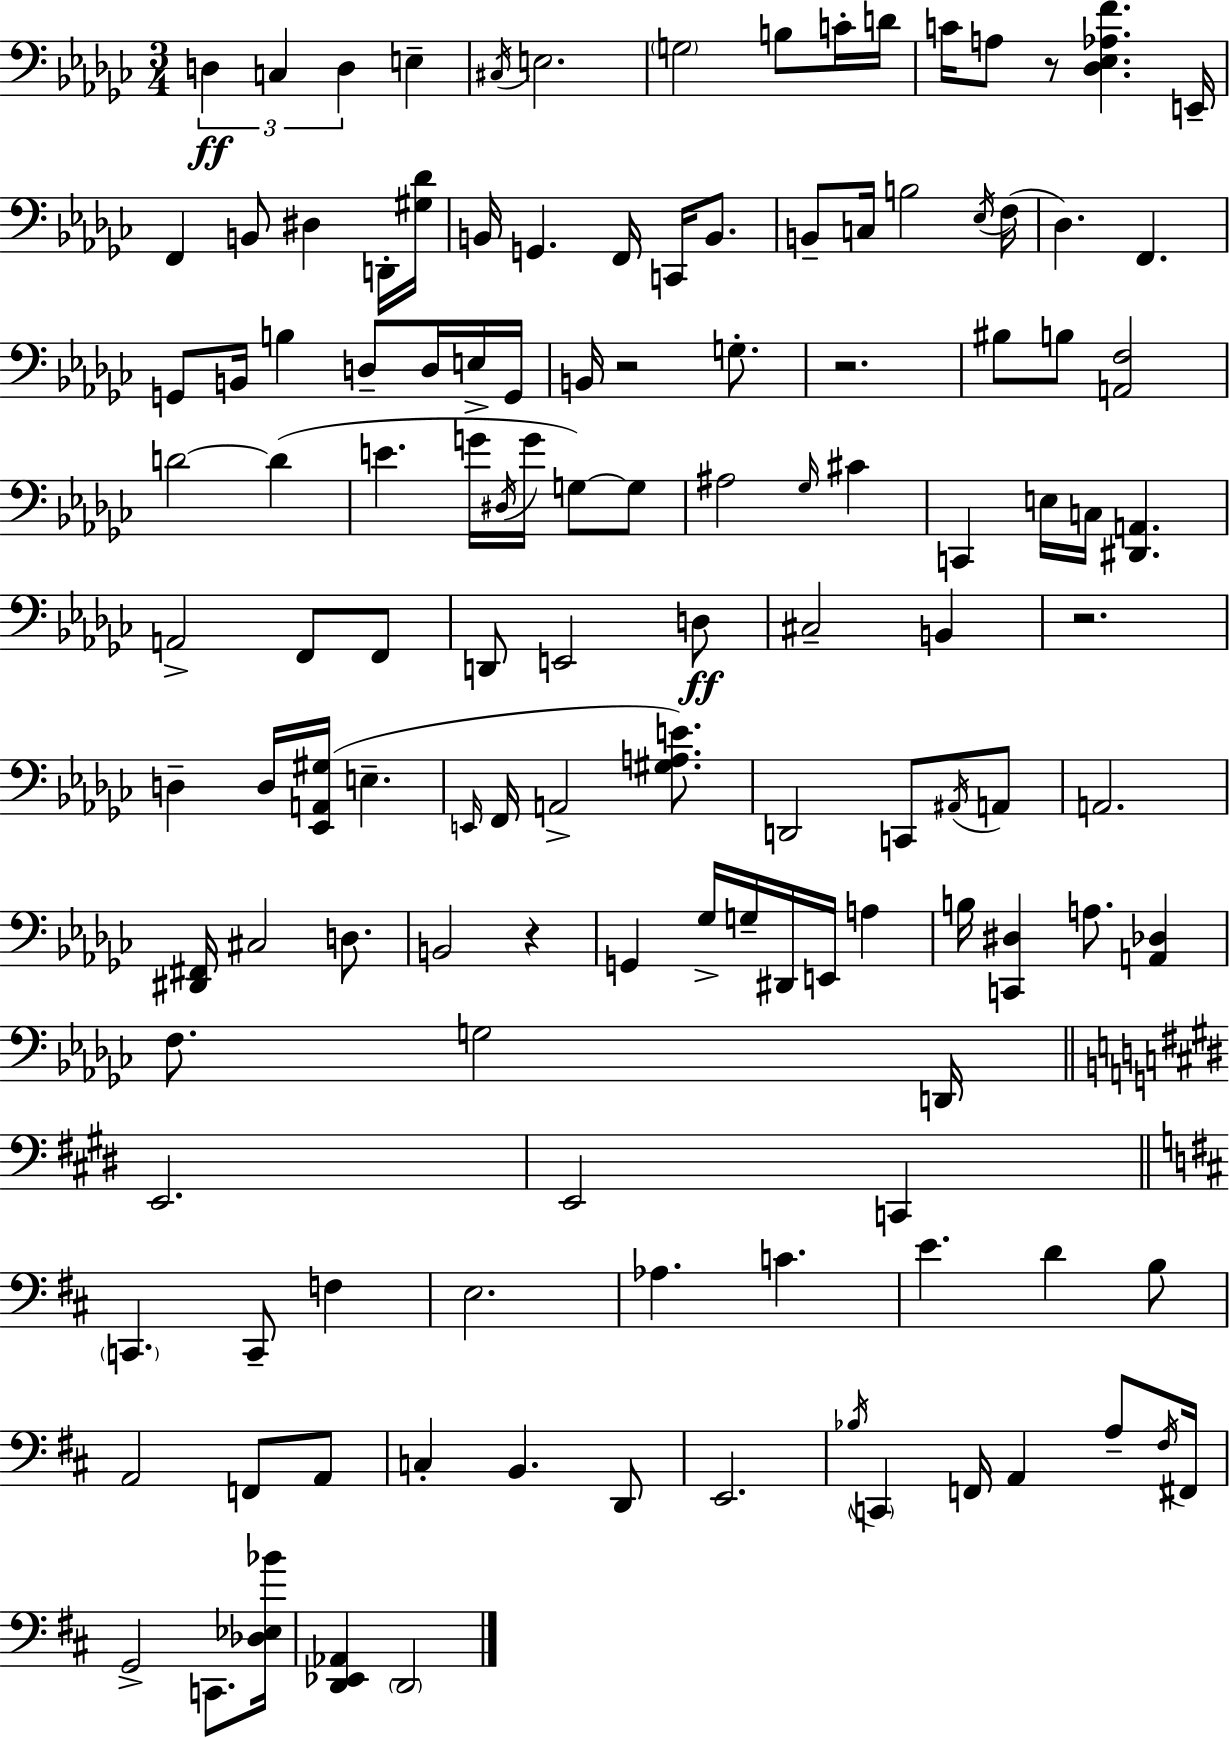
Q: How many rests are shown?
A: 5